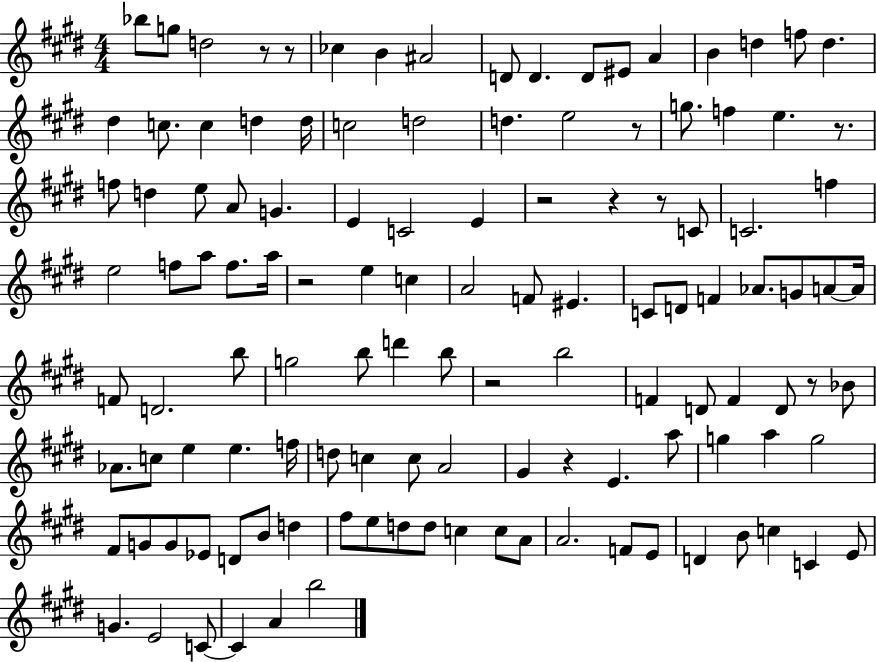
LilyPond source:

{
  \clef treble
  \numericTimeSignature
  \time 4/4
  \key e \major
  bes''8 g''8 d''2 r8 r8 | ces''4 b'4 ais'2 | d'8 d'4. d'8 eis'8 a'4 | b'4 d''4 f''8 d''4. | \break dis''4 c''8. c''4 d''4 d''16 | c''2 d''2 | d''4. e''2 r8 | g''8. f''4 e''4. r8. | \break f''8 d''4 e''8 a'8 g'4. | e'4 c'2 e'4 | r2 r4 r8 c'8 | c'2. f''4 | \break e''2 f''8 a''8 f''8. a''16 | r2 e''4 c''4 | a'2 f'8 eis'4. | c'8 d'8 f'4 aes'8. g'8 a'8~ a'16 | \break f'8 d'2. b''8 | g''2 b''8 d'''4 b''8 | r2 b''2 | f'4 d'8 f'4 d'8 r8 bes'8 | \break aes'8. c''8 e''4 e''4. f''16 | d''8 c''4 c''8 a'2 | gis'4 r4 e'4. a''8 | g''4 a''4 g''2 | \break fis'8 g'8 g'8 ees'8 d'8 b'8 d''4 | fis''8 e''8 d''8 d''8 c''4 c''8 a'8 | a'2. f'8 e'8 | d'4 b'8 c''4 c'4 e'8 | \break g'4. e'2 c'8~ | c'4 a'4 b''2 | \bar "|."
}